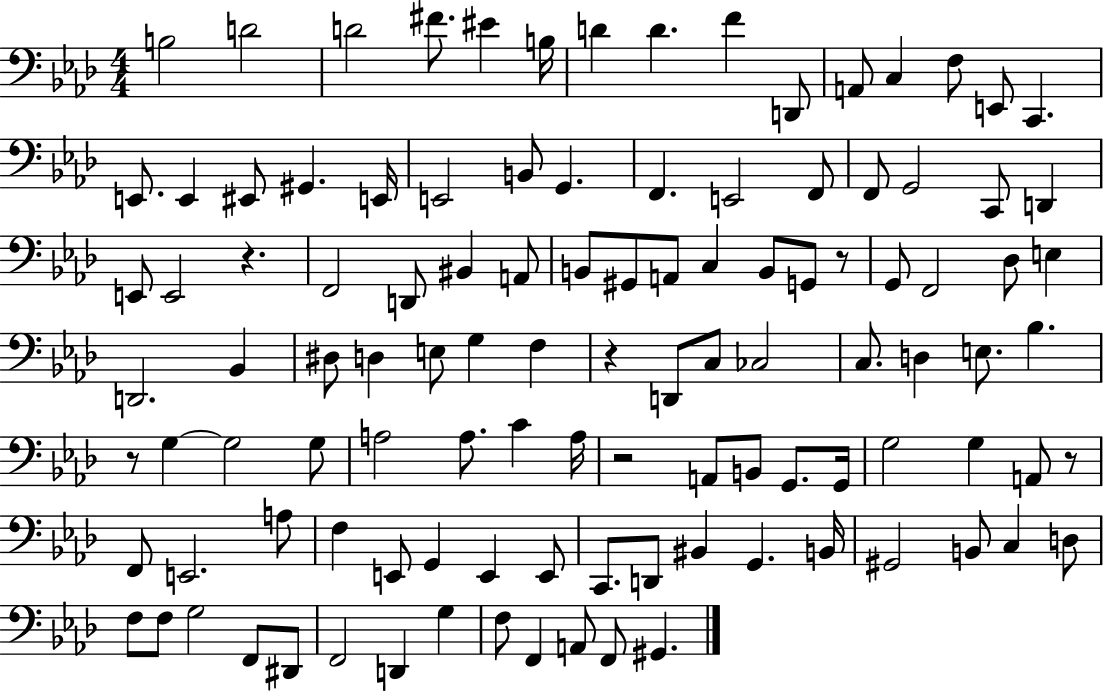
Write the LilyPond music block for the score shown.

{
  \clef bass
  \numericTimeSignature
  \time 4/4
  \key aes \major
  b2 d'2 | d'2 fis'8. eis'4 b16 | d'4 d'4. f'4 d,8 | a,8 c4 f8 e,8 c,4. | \break e,8. e,4 eis,8 gis,4. e,16 | e,2 b,8 g,4. | f,4. e,2 f,8 | f,8 g,2 c,8 d,4 | \break e,8 e,2 r4. | f,2 d,8 bis,4 a,8 | b,8 gis,8 a,8 c4 b,8 g,8 r8 | g,8 f,2 des8 e4 | \break d,2. bes,4 | dis8 d4 e8 g4 f4 | r4 d,8 c8 ces2 | c8. d4 e8. bes4. | \break r8 g4~ g2 g8 | a2 a8. c'4 a16 | r2 a,8 b,8 g,8. g,16 | g2 g4 a,8 r8 | \break f,8 e,2. a8 | f4 e,8 g,4 e,4 e,8 | c,8. d,8 bis,4 g,4. b,16 | gis,2 b,8 c4 d8 | \break f8 f8 g2 f,8 dis,8 | f,2 d,4 g4 | f8 f,4 a,8 f,8 gis,4. | \bar "|."
}